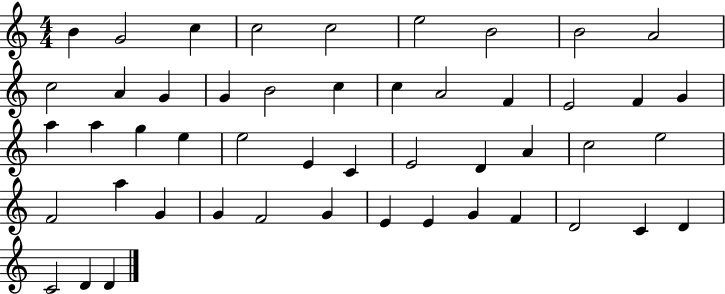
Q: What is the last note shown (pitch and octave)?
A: D4